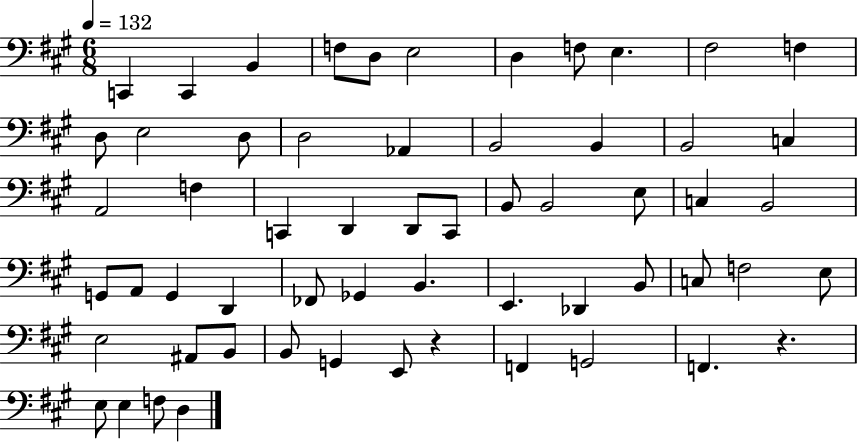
{
  \clef bass
  \numericTimeSignature
  \time 6/8
  \key a \major
  \tempo 4 = 132
  c,4 c,4 b,4 | f8 d8 e2 | d4 f8 e4. | fis2 f4 | \break d8 e2 d8 | d2 aes,4 | b,2 b,4 | b,2 c4 | \break a,2 f4 | c,4 d,4 d,8 c,8 | b,8 b,2 e8 | c4 b,2 | \break g,8 a,8 g,4 d,4 | fes,8 ges,4 b,4. | e,4. des,4 b,8 | c8 f2 e8 | \break e2 ais,8 b,8 | b,8 g,4 e,8 r4 | f,4 g,2 | f,4. r4. | \break e8 e4 f8 d4 | \bar "|."
}